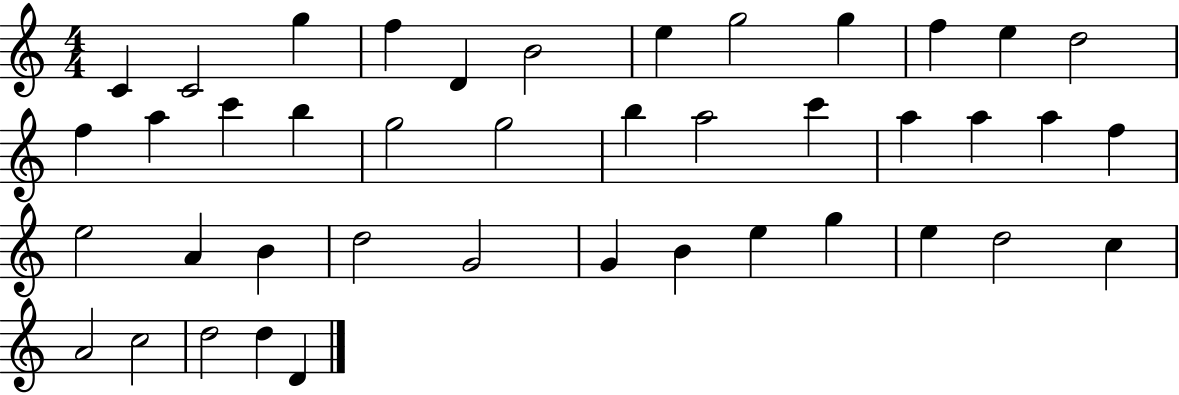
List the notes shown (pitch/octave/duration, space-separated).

C4/q C4/h G5/q F5/q D4/q B4/h E5/q G5/h G5/q F5/q E5/q D5/h F5/q A5/q C6/q B5/q G5/h G5/h B5/q A5/h C6/q A5/q A5/q A5/q F5/q E5/h A4/q B4/q D5/h G4/h G4/q B4/q E5/q G5/q E5/q D5/h C5/q A4/h C5/h D5/h D5/q D4/q